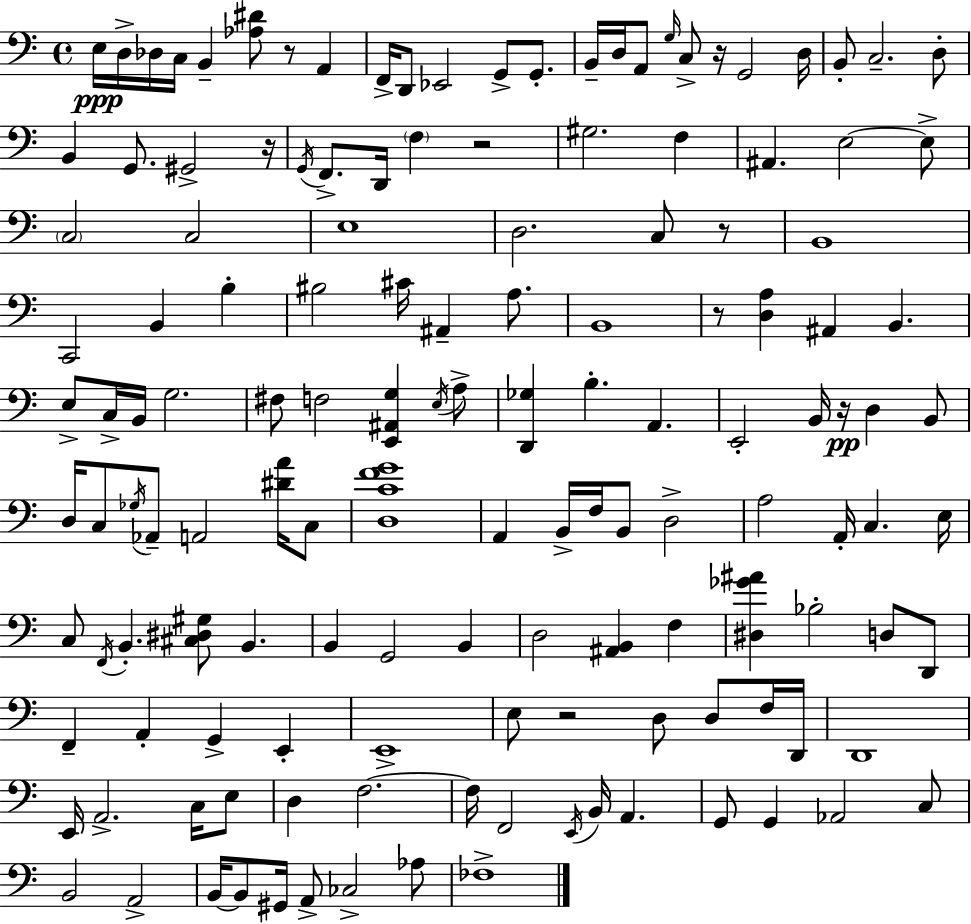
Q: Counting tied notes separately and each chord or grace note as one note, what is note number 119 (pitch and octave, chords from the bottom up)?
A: E2